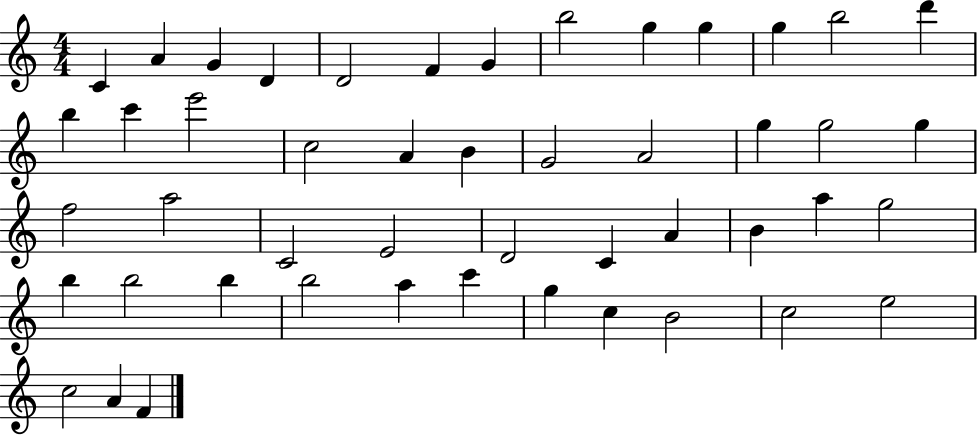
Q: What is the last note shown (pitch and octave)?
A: F4